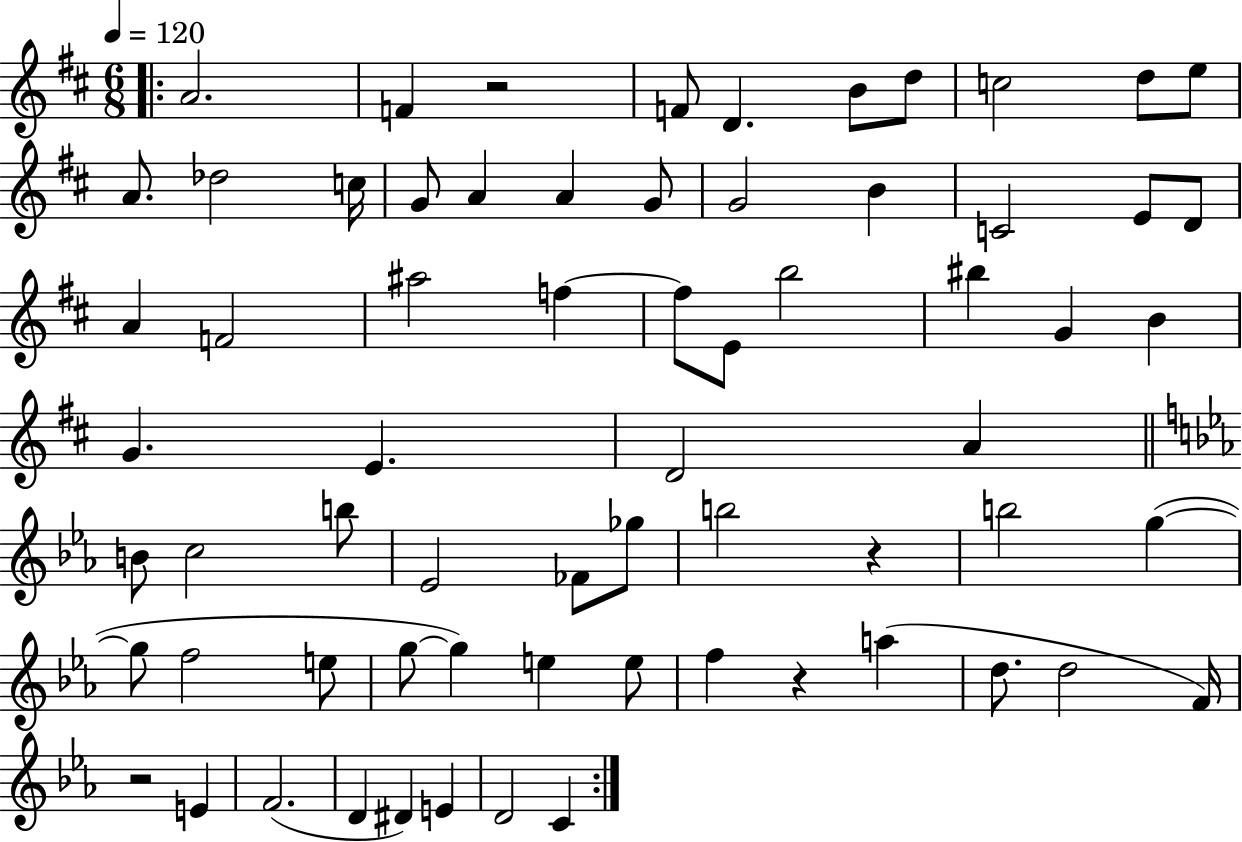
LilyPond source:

{
  \clef treble
  \numericTimeSignature
  \time 6/8
  \key d \major
  \tempo 4 = 120
  \repeat volta 2 { \bar ".|:" a'2. | f'4 r2 | f'8 d'4. b'8 d''8 | c''2 d''8 e''8 | \break a'8. des''2 c''16 | g'8 a'4 a'4 g'8 | g'2 b'4 | c'2 e'8 d'8 | \break a'4 f'2 | ais''2 f''4~ | f''8 e'8 b''2 | bis''4 g'4 b'4 | \break g'4. e'4. | d'2 a'4 | \bar "||" \break \key ees \major b'8 c''2 b''8 | ees'2 fes'8 ges''8 | b''2 r4 | b''2 g''4~( | \break g''8 f''2 e''8 | g''8~ g''4) e''4 e''8 | f''4 r4 a''4( | d''8. d''2 f'16) | \break r2 e'4 | f'2.( | d'4 dis'4) e'4 | d'2 c'4 | \break }
}